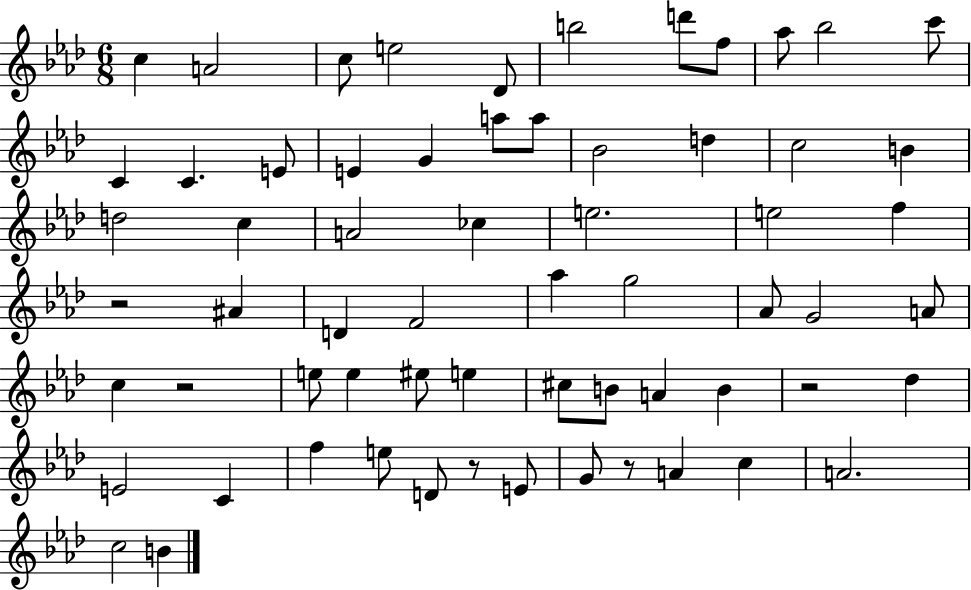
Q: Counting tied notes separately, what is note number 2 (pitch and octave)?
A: A4